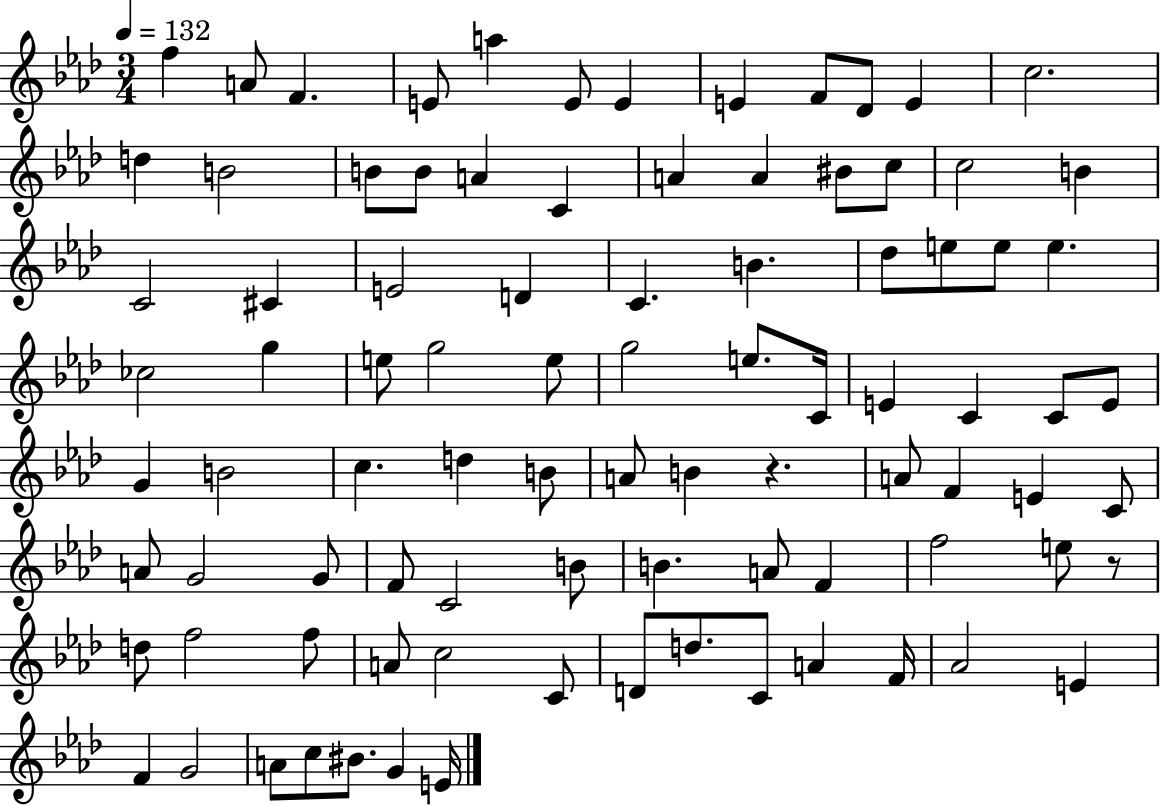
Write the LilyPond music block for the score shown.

{
  \clef treble
  \numericTimeSignature
  \time 3/4
  \key aes \major
  \tempo 4 = 132
  f''4 a'8 f'4. | e'8 a''4 e'8 e'4 | e'4 f'8 des'8 e'4 | c''2. | \break d''4 b'2 | b'8 b'8 a'4 c'4 | a'4 a'4 bis'8 c''8 | c''2 b'4 | \break c'2 cis'4 | e'2 d'4 | c'4. b'4. | des''8 e''8 e''8 e''4. | \break ces''2 g''4 | e''8 g''2 e''8 | g''2 e''8. c'16 | e'4 c'4 c'8 e'8 | \break g'4 b'2 | c''4. d''4 b'8 | a'8 b'4 r4. | a'8 f'4 e'4 c'8 | \break a'8 g'2 g'8 | f'8 c'2 b'8 | b'4. a'8 f'4 | f''2 e''8 r8 | \break d''8 f''2 f''8 | a'8 c''2 c'8 | d'8 d''8. c'8 a'4 f'16 | aes'2 e'4 | \break f'4 g'2 | a'8 c''8 bis'8. g'4 e'16 | \bar "|."
}